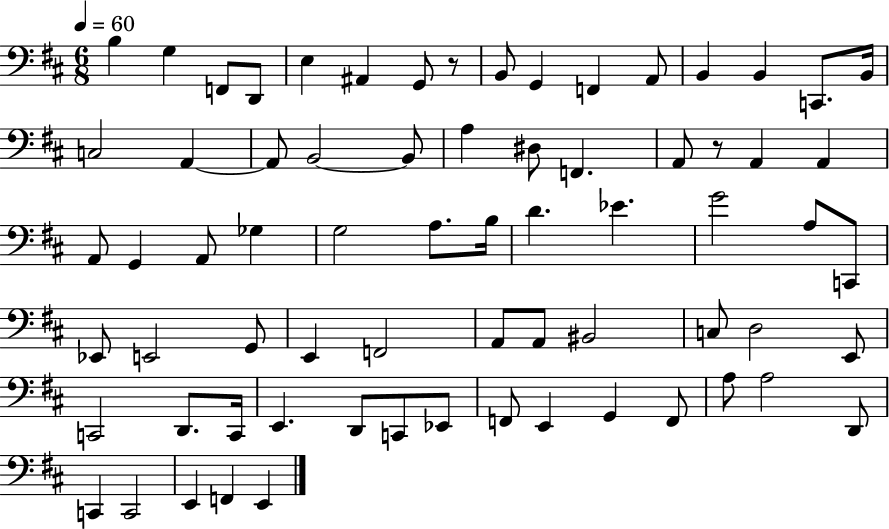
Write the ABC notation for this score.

X:1
T:
M:6/8
L:1/8
Q:1/4=60
K:D clef=bass
B,2 G,2 =F,, D,, | E,2 ^A,,2 G,, z | B,, G,,2 =F,,2 A,, | B,,2 B,,2 =C,,3/2 B,,/2 |
=C,4 A,,2- | A,, B,,4- B,, | A,2 ^D, =F,,3 | A,, z A,,2 A,,2 |
A,, G,,2 A,, _G,2 | G,4 A,3/2 B,/2 | D3 _E3 | G4 A, =C,, |
_E,, =E,,4 G,, | E,,2 =F,,4 | A,, A,, ^B,,4 | =C, D,4 E,, |
=C,,4 D,,3/2 =C,,/2 | E,,3 D,, =C,, _E,, | =F,, E,,2 G,,2 =F,, | A, A,4 D,, |
=C,,2 =C,,4 | E,,2 =F,,2 E,,2 |]